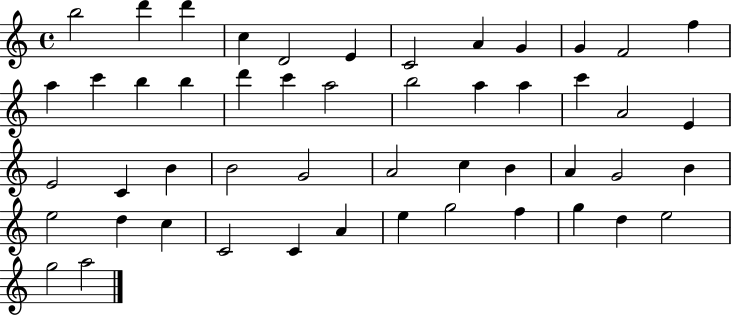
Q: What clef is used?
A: treble